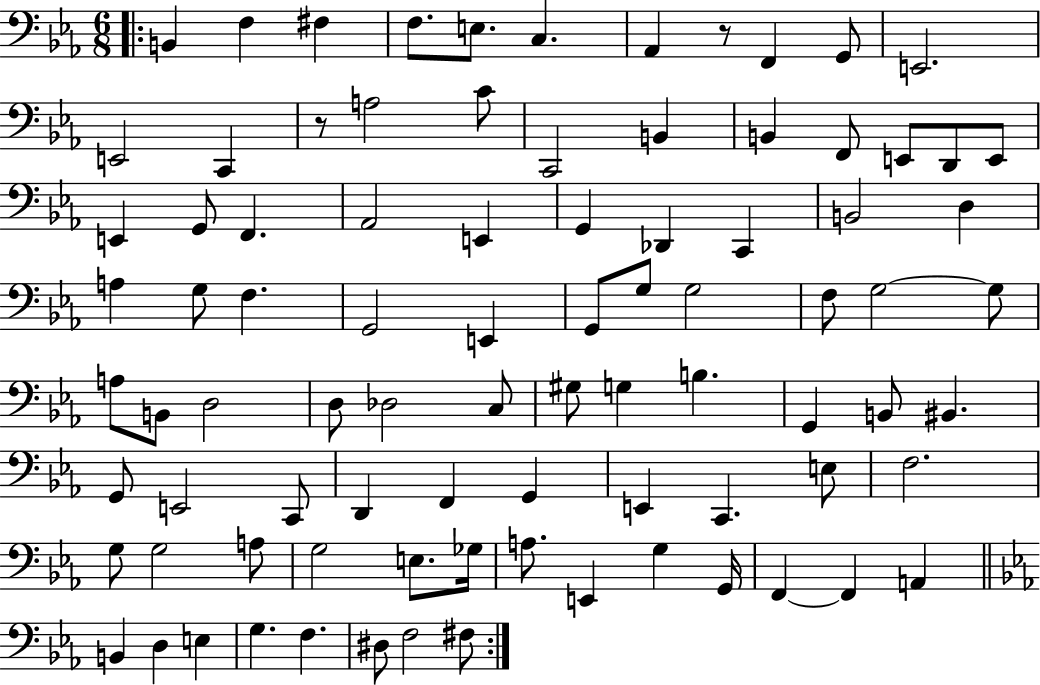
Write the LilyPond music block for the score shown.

{
  \clef bass
  \numericTimeSignature
  \time 6/8
  \key ees \major
  \repeat volta 2 { \bar ".|:" b,4 f4 fis4 | f8. e8. c4. | aes,4 r8 f,4 g,8 | e,2. | \break e,2 c,4 | r8 a2 c'8 | c,2 b,4 | b,4 f,8 e,8 d,8 e,8 | \break e,4 g,8 f,4. | aes,2 e,4 | g,4 des,4 c,4 | b,2 d4 | \break a4 g8 f4. | g,2 e,4 | g,8 g8 g2 | f8 g2~ g8 | \break a8 b,8 d2 | d8 des2 c8 | gis8 g4 b4. | g,4 b,8 bis,4. | \break g,8 e,2 c,8 | d,4 f,4 g,4 | e,4 c,4. e8 | f2. | \break g8 g2 a8 | g2 e8. ges16 | a8. e,4 g4 g,16 | f,4~ f,4 a,4 | \break \bar "||" \break \key ees \major b,4 d4 e4 | g4. f4. | dis8 f2 fis8 | }
}